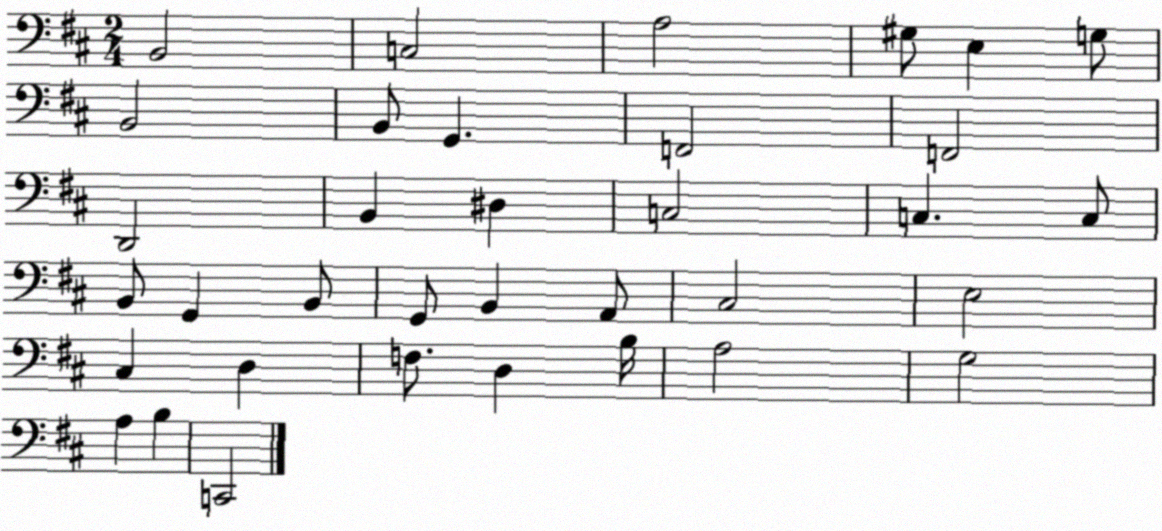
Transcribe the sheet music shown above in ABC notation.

X:1
T:
M:2/4
L:1/8
K:D clef=bass
B,,4 | =C,4 | A,4 | ^G, E,2 =G, |
B,,4 | B,, G,,3 | =F,,4 | =F,,4 |
D,,4 | B,,2 ^D,2 | =C,4 | =C,3 =C, |
B,, G,,2 B,, | G,, B,,2 A,, | C,4 | E,4 |
C,2 D,2 | =F,3/2 D,2 B,/2 | A,4 | G,4 |
A,2 B,2 | =C,,4 |]